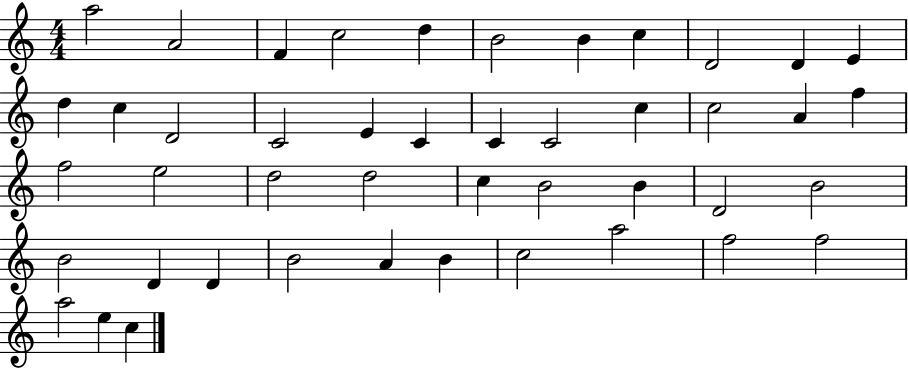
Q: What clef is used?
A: treble